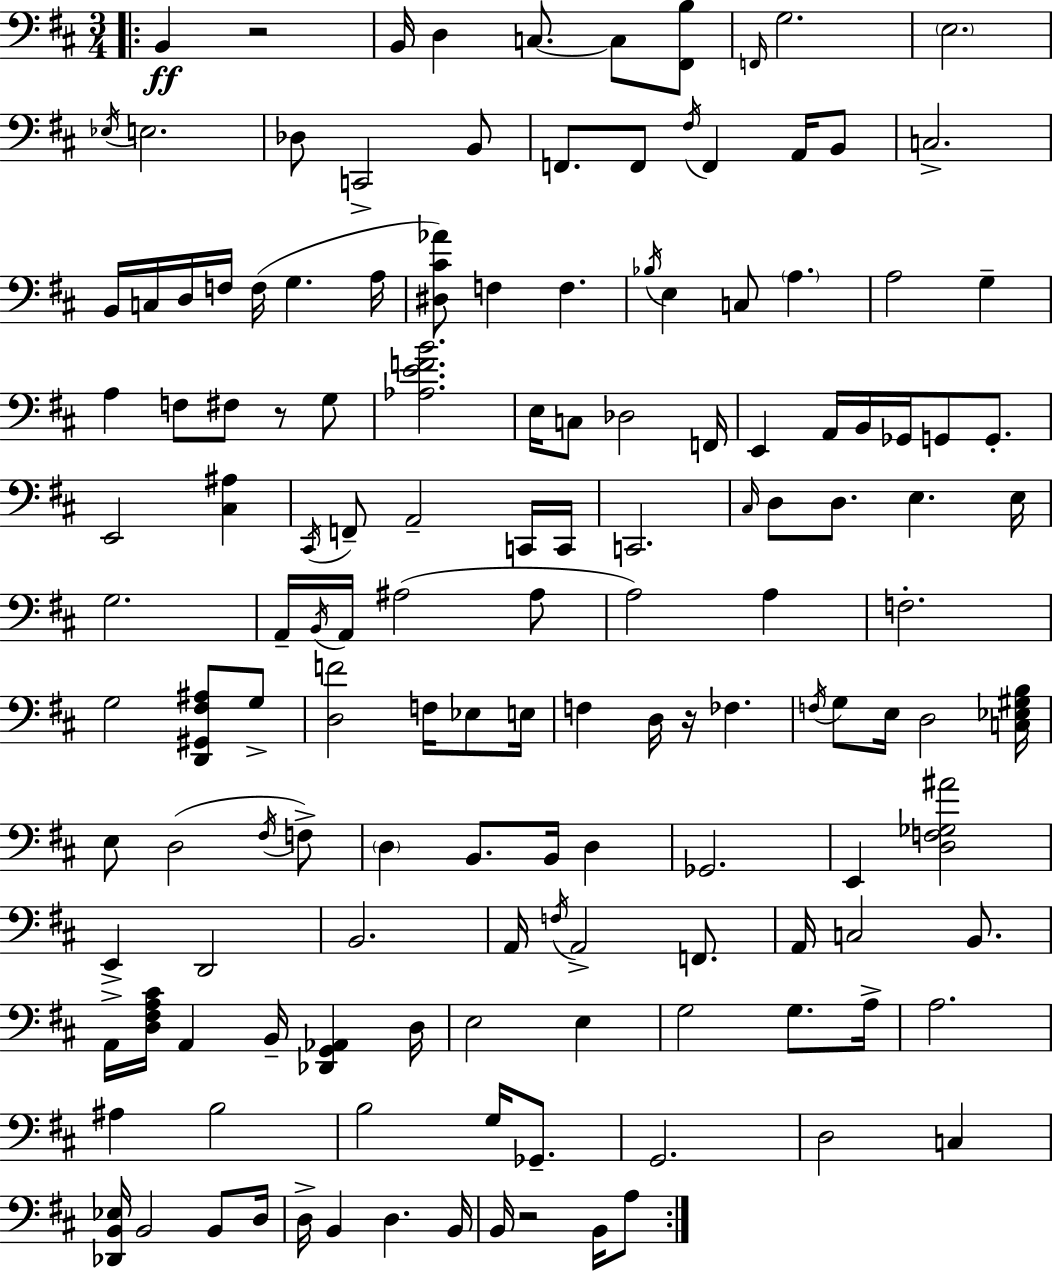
B2/q R/h B2/s D3/q C3/e. C3/e [F#2,B3]/e {F2/s} G3/h. E3/h. {Eb3/s} E3/h. Db3/e C2/h B2/e F2/e. F2/e {F#3/s} F2/q A2/s B2/e C3/h. B2/s C3/s D3/s F3/s F3/s G3/q. A3/s [D#3,C#4,Ab4]/e F3/q F3/q. {Bb3/s} E3/q C3/e A3/q. A3/h G3/q A3/q F3/e F#3/e R/e G3/e [Ab3,E4,F4,B4]/h. E3/s C3/e Db3/h F2/s E2/q A2/s B2/s Gb2/s G2/e G2/e. E2/h [C#3,A#3]/q {C#2/s} F2/e A2/h C2/s C2/s C2/h. {C#3/s} D3/e D3/e. E3/q. E3/s G3/h. A2/s {B2/s} A2/s A#3/h A#3/e A3/h A3/q F3/h. G3/h [D2,G#2,F#3,A#3]/e G3/e [D3,F4]/h F3/s Eb3/e E3/s F3/q D3/s R/s Fb3/q. {F3/s} G3/e E3/s D3/h [C3,Eb3,G#3,B3]/s E3/e D3/h {F#3/s} F3/e D3/q B2/e. B2/s D3/q Gb2/h. E2/q [D3,F3,Gb3,A#4]/h E2/q D2/h B2/h. A2/s {F3/s} A2/h F2/e. A2/s C3/h B2/e. A2/s [D3,F#3,A3,C#4]/s A2/q B2/s [Db2,G2,Ab2]/q D3/s E3/h E3/q G3/h G3/e. A3/s A3/h. A#3/q B3/h B3/h G3/s Gb2/e. G2/h. D3/h C3/q [Db2,B2,Eb3]/s B2/h B2/e D3/s D3/s B2/q D3/q. B2/s B2/s R/h B2/s A3/e